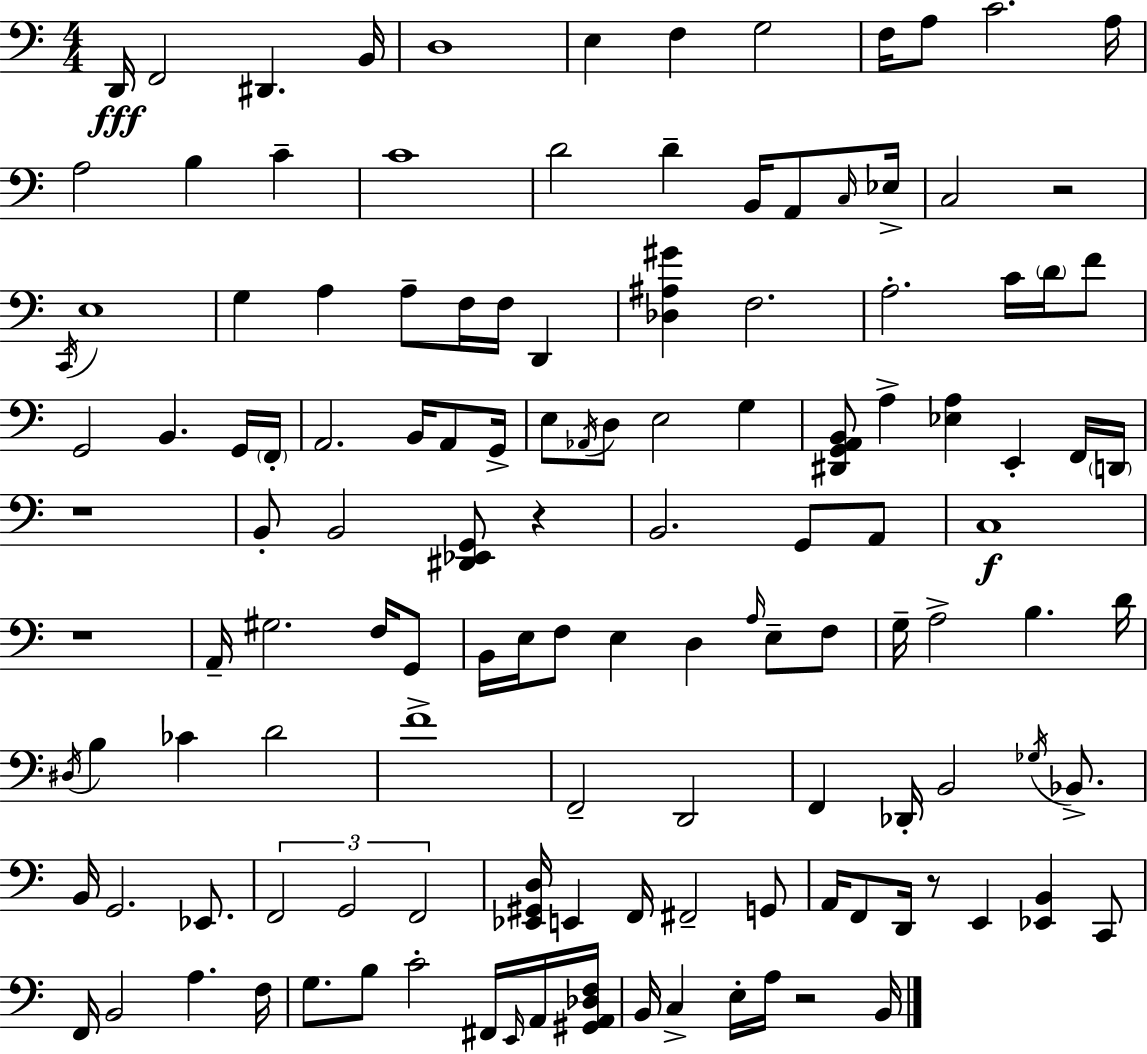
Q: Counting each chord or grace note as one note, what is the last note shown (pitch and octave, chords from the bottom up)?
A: B2